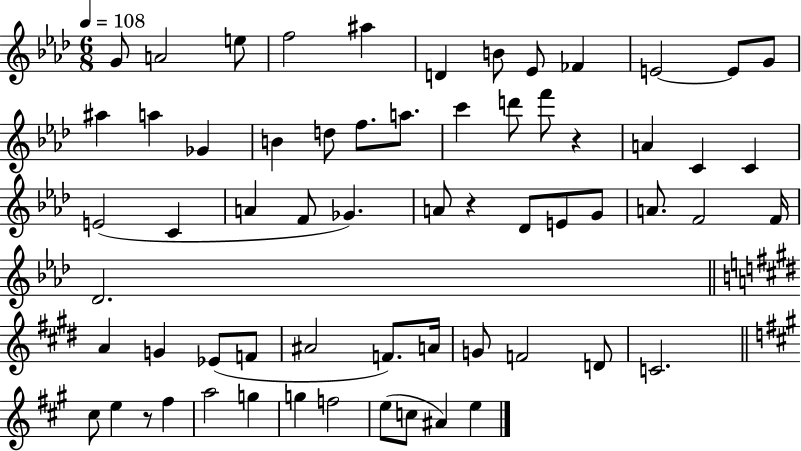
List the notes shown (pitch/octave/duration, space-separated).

G4/e A4/h E5/e F5/h A#5/q D4/q B4/e Eb4/e Fb4/q E4/h E4/e G4/e A#5/q A5/q Gb4/q B4/q D5/e F5/e. A5/e. C6/q D6/e F6/e R/q A4/q C4/q C4/q E4/h C4/q A4/q F4/e Gb4/q. A4/e R/q Db4/e E4/e G4/e A4/e. F4/h F4/s Db4/h. A4/q G4/q Eb4/e F4/e A#4/h F4/e. A4/s G4/e F4/h D4/e C4/h. C#5/e E5/q R/e F#5/q A5/h G5/q G5/q F5/h E5/e C5/e A#4/q E5/q